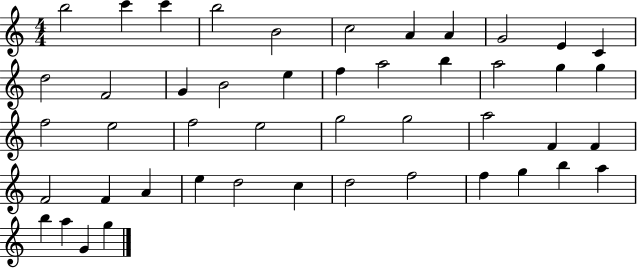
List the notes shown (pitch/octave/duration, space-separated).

B5/h C6/q C6/q B5/h B4/h C5/h A4/q A4/q G4/h E4/q C4/q D5/h F4/h G4/q B4/h E5/q F5/q A5/h B5/q A5/h G5/q G5/q F5/h E5/h F5/h E5/h G5/h G5/h A5/h F4/q F4/q F4/h F4/q A4/q E5/q D5/h C5/q D5/h F5/h F5/q G5/q B5/q A5/q B5/q A5/q G4/q G5/q